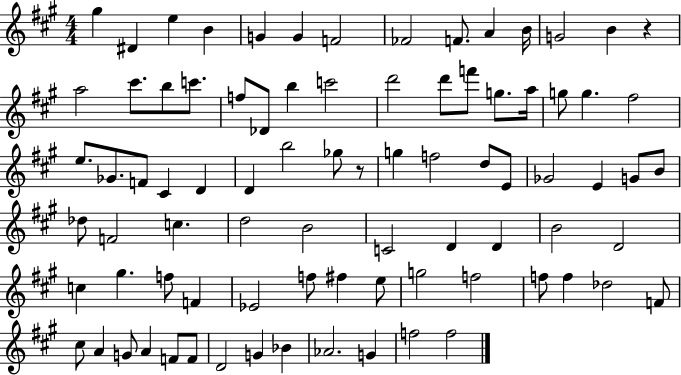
X:1
T:
M:4/4
L:1/8
K:A
g2 ^D2 e2 B2 | =G2 =G2 =F4 | _F4 =F3/2 A2 B/2 | =G4 B2 z2 |
a4 c'3/2 b =c'3/2 | =f _D b2 =c'4 | d'4 d' =f' =g3/2 a/2 | =g =g3 f4 |
e3/2 _G3/2 =F C2 D2 | D2 b4 _g z | =g2 =f4 d E | _G4 E2 =G B |
_d =F4 =c3 | d4 B4 | =C4 D2 D2 | B4 D4 |
=c2 g3 =f =F2 | _E4 =f ^f2 =e | =g4 =f4 | =f =f2 _d4 =F |
c A2 =G A2 =F =F | D4 =G2 _B2 | _A6 =G2 | =f4 =f4 |]